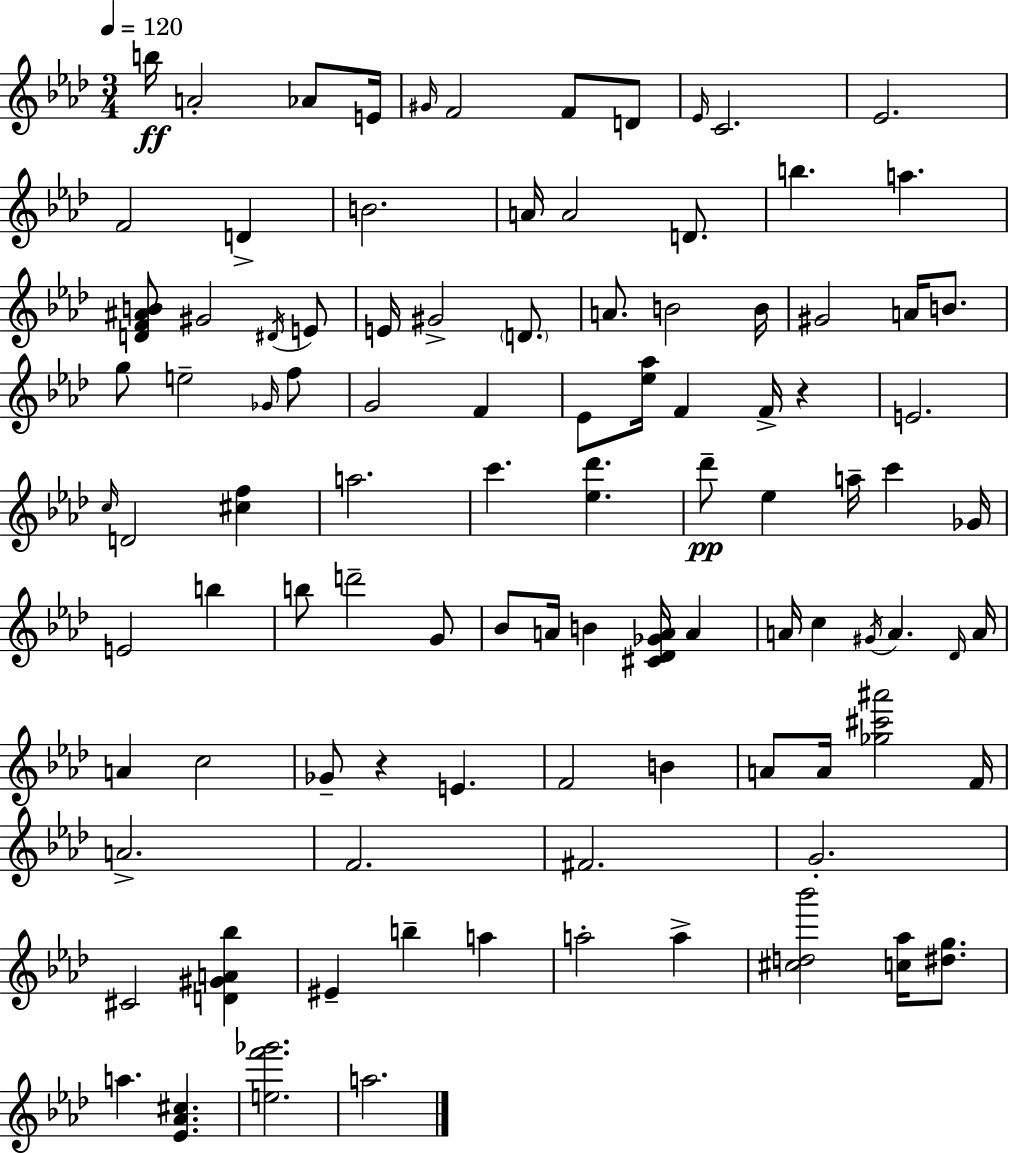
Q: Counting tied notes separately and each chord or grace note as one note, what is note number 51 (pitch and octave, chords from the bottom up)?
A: Eb5